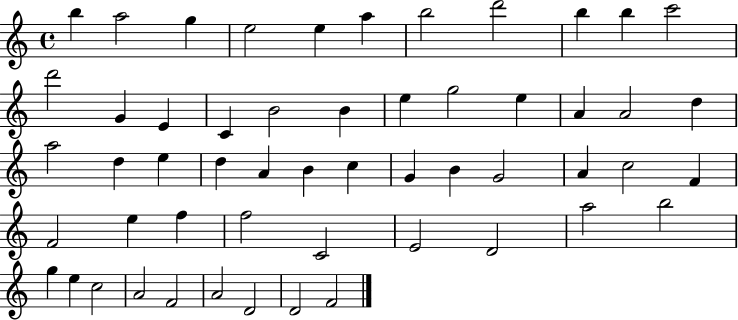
X:1
T:
M:C
L:1/8
K:C
b2 a4 g2 | e4 e2 a2 | b4 d'4 | b2 b2 c'4 |
d'4 G2 E2 | C2 B4 B2 | e2 g4 e2 | A2 A4 d2 |
a4 d2 e2 | d2 A2 B2 c2 | G2 B2 G4 | A2 c4 F2 |
F4 e2 f2 | f4 C4 | E4 D4 | a4 b4 |
g2 e2 c4 | A4 F4 | A4 D4 | D4 F4 |]